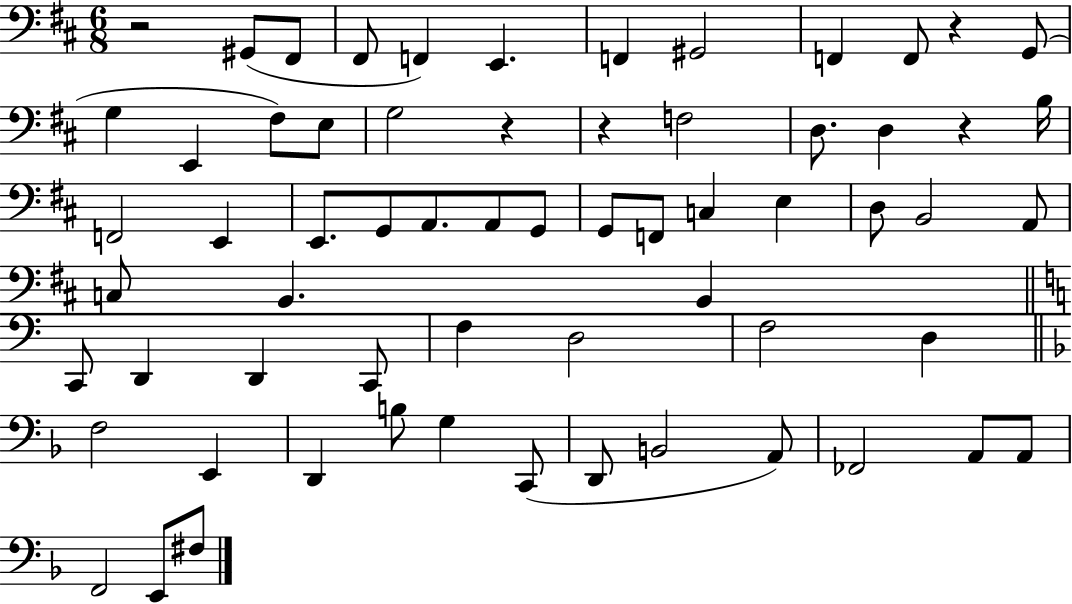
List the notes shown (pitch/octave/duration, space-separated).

R/h G#2/e F#2/e F#2/e F2/q E2/q. F2/q G#2/h F2/q F2/e R/q G2/e G3/q E2/q F#3/e E3/e G3/h R/q R/q F3/h D3/e. D3/q R/q B3/s F2/h E2/q E2/e. G2/e A2/e. A2/e G2/e G2/e F2/e C3/q E3/q D3/e B2/h A2/e C3/e B2/q. B2/q C2/e D2/q D2/q C2/e F3/q D3/h F3/h D3/q F3/h E2/q D2/q B3/e G3/q C2/e D2/e B2/h A2/e Fb2/h A2/e A2/e F2/h E2/e F#3/e